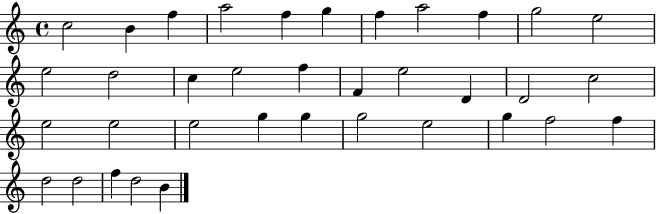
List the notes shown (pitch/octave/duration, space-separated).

C5/h B4/q F5/q A5/h F5/q G5/q F5/q A5/h F5/q G5/h E5/h E5/h D5/h C5/q E5/h F5/q F4/q E5/h D4/q D4/h C5/h E5/h E5/h E5/h G5/q G5/q G5/h E5/h G5/q F5/h F5/q D5/h D5/h F5/q D5/h B4/q